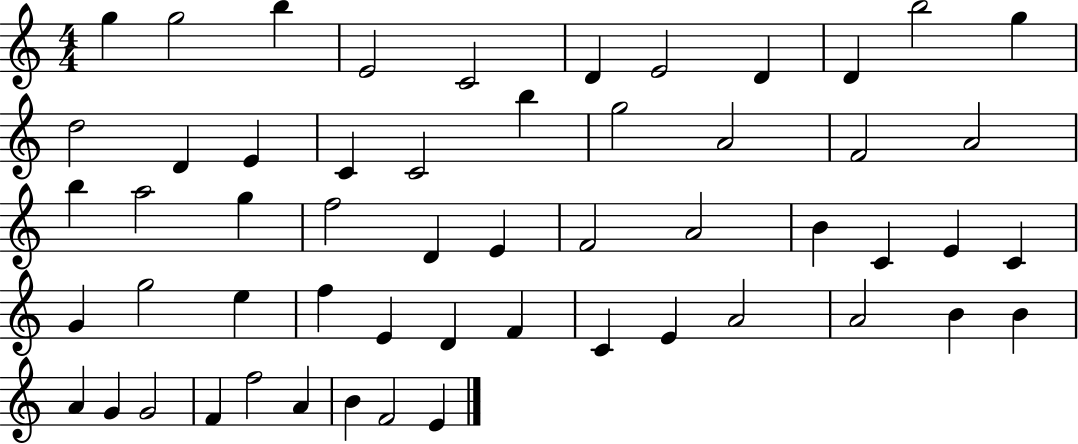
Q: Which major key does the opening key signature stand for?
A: C major